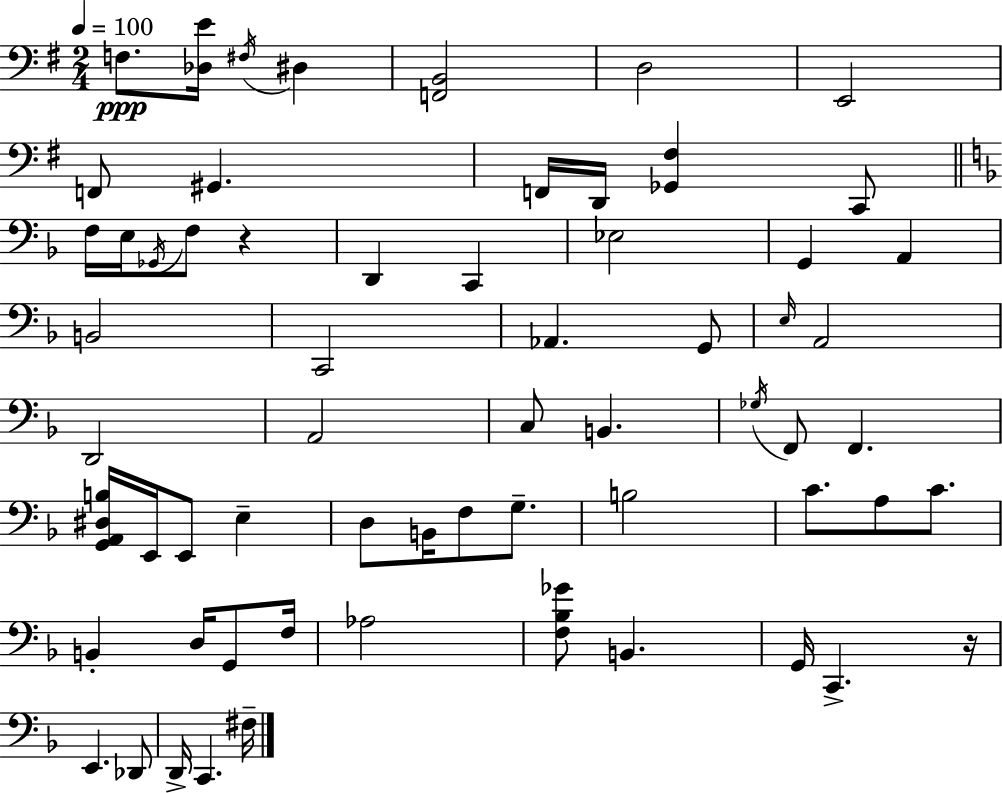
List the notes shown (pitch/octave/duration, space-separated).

F3/e. [Db3,E4]/s {F#3/s} D#3/q [F2,B2]/h D3/h E2/h F2/e G#2/q. F2/s D2/s [Gb2,F#3]/q C2/e F3/s E3/s {Gb2/s} F3/e R/q D2/q C2/q Eb3/h G2/q A2/q B2/h C2/h Ab2/q. G2/e {E3/s} A2/h D2/h A2/h C3/e B2/q. {Gb3/s} F2/e F2/q. [G2,A2,D#3,B3]/s E2/s E2/e E3/q D3/e B2/s F3/e G3/e. B3/h C4/e. A3/e C4/e. B2/q D3/s G2/e F3/s Ab3/h [F3,Bb3,Gb4]/e B2/q. G2/s C2/q. R/s E2/q. Db2/e D2/s C2/q. F#3/s